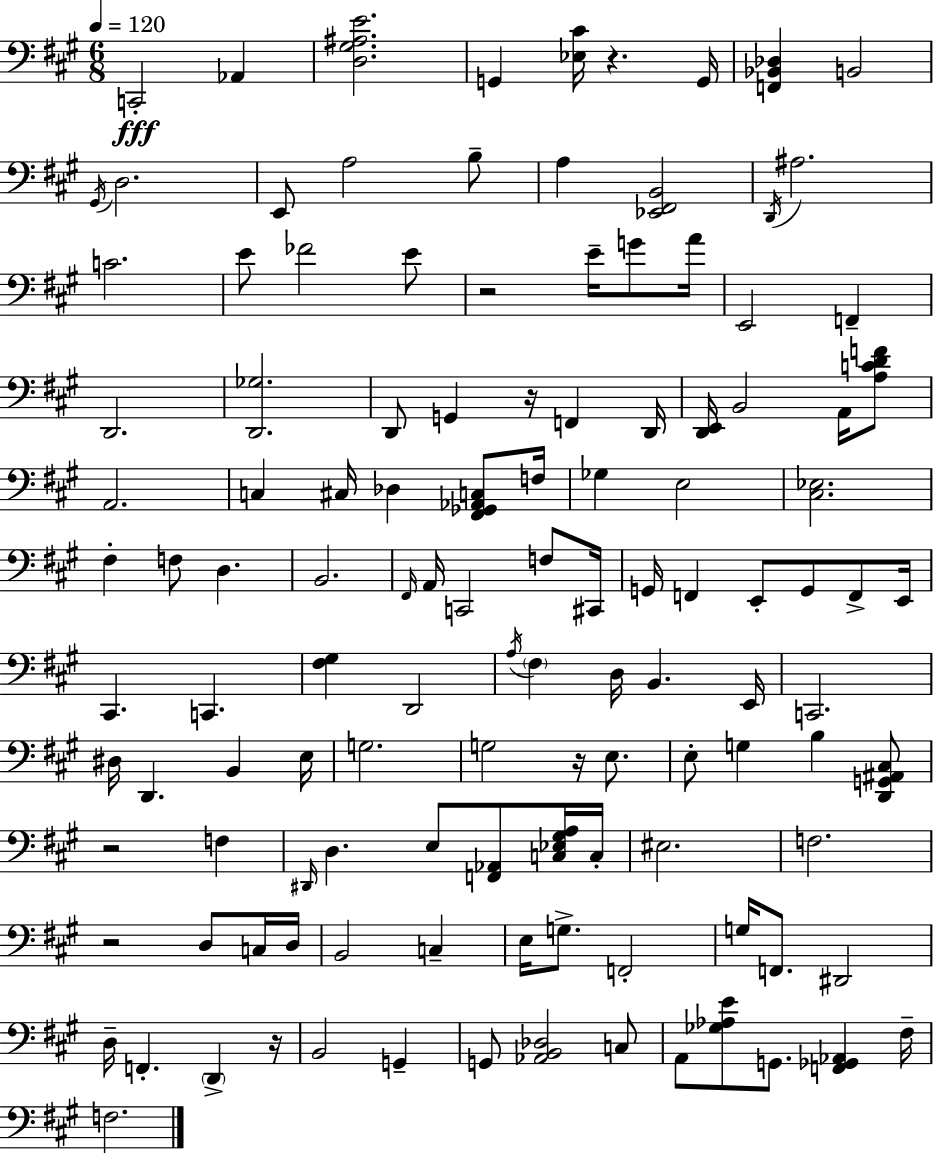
C2/h Ab2/q [D3,G#3,A#3,E4]/h. G2/q [Eb3,C#4]/s R/q. G2/s [F2,Bb2,Db3]/q B2/h {G#2/s} D3/h. E2/e A3/h B3/e A3/q [Eb2,F#2,B2]/h {D2/s} A#3/h. C4/h. E4/e Fb4/h E4/e R/h E4/s G4/e A4/s E2/h F2/q D2/h. [D2,Gb3]/h. D2/e G2/q R/s F2/q D2/s [D2,E2]/s B2/h A2/s [A3,C4,D4,F4]/e A2/h. C3/q C#3/s Db3/q [F#2,Gb2,Ab2,C3]/e F3/s Gb3/q E3/h [C#3,Eb3]/h. F#3/q F3/e D3/q. B2/h. {F#2/s} A2/s C2/h F3/e C#2/s G2/s F2/q E2/e G2/e F2/e E2/s C#2/q. C2/q. [F#3,G#3]/q D2/h {A3/s} F#3/q D3/s B2/q. E2/s C2/h. D#3/s D2/q. B2/q E3/s G3/h. G3/h R/s E3/e. E3/e G3/q B3/q [D2,G2,A#2,C#3]/e R/h F3/q {D#2/s} D3/q. E3/e [F2,Ab2]/e [C3,Eb3,G#3,A3]/s C3/s E#3/h. F3/h. R/h D3/e C3/s D3/s B2/h C3/q E3/s G3/e. F2/h G3/s F2/e. D#2/h D3/s F2/q. D2/q R/s B2/h G2/q G2/e [Ab2,B2,Db3]/h C3/e A2/e [Gb3,Ab3,E4]/e G2/e. [F2,Gb2,Ab2]/q F#3/s F3/h.